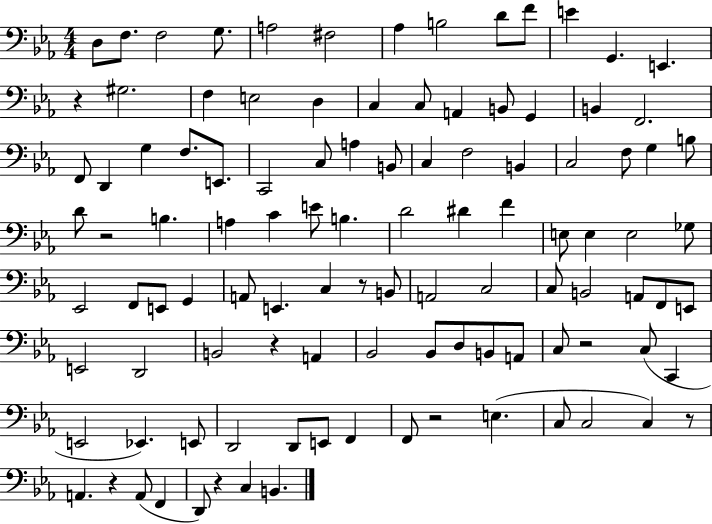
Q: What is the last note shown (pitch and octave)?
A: B2